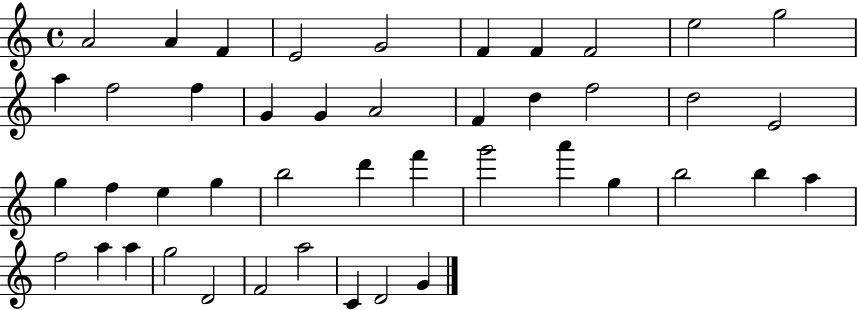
{
  \clef treble
  \time 4/4
  \defaultTimeSignature
  \key c \major
  a'2 a'4 f'4 | e'2 g'2 | f'4 f'4 f'2 | e''2 g''2 | \break a''4 f''2 f''4 | g'4 g'4 a'2 | f'4 d''4 f''2 | d''2 e'2 | \break g''4 f''4 e''4 g''4 | b''2 d'''4 f'''4 | g'''2 a'''4 g''4 | b''2 b''4 a''4 | \break f''2 a''4 a''4 | g''2 d'2 | f'2 a''2 | c'4 d'2 g'4 | \break \bar "|."
}